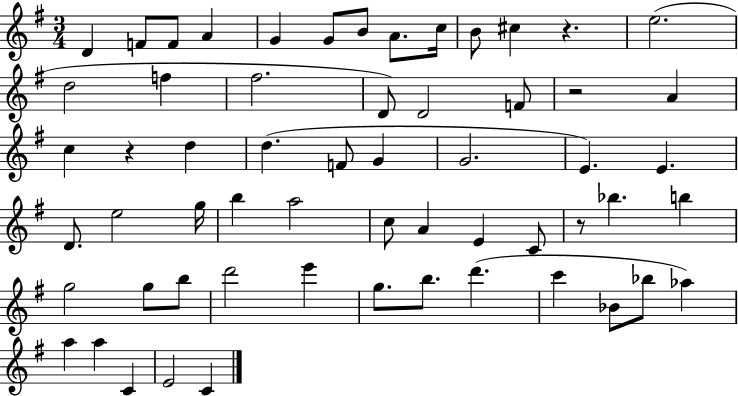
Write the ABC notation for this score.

X:1
T:
M:3/4
L:1/8
K:G
D2 =F =F A2 | G2 G B A3/2 c/2 | B ^c2 z3 | (e6 |
d4 =f2 | f6 | D) D4 =F | z4 A2 |
c2 z2 d2 | (d3 =F G2 | G6 | E3) E3 |
D3/2 e4 g/2 | b2 a4 | c A2 E2 C | z _b3 =b2 |
g4 g b | d'4 e'2 | g3/2 b3/2 (d'3 | c'2 _B _b _a2) |
a2 a2 C2 | E4 C2 |]